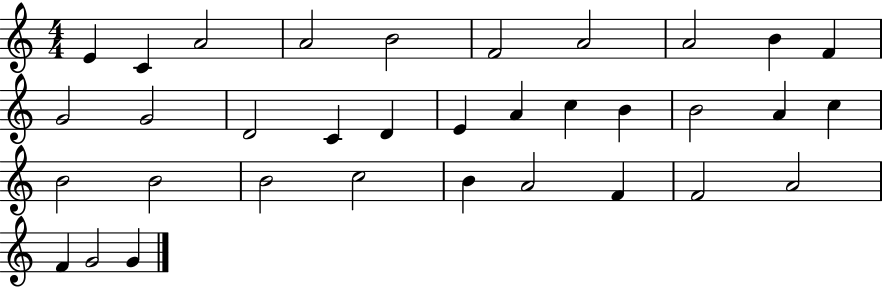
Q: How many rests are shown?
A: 0